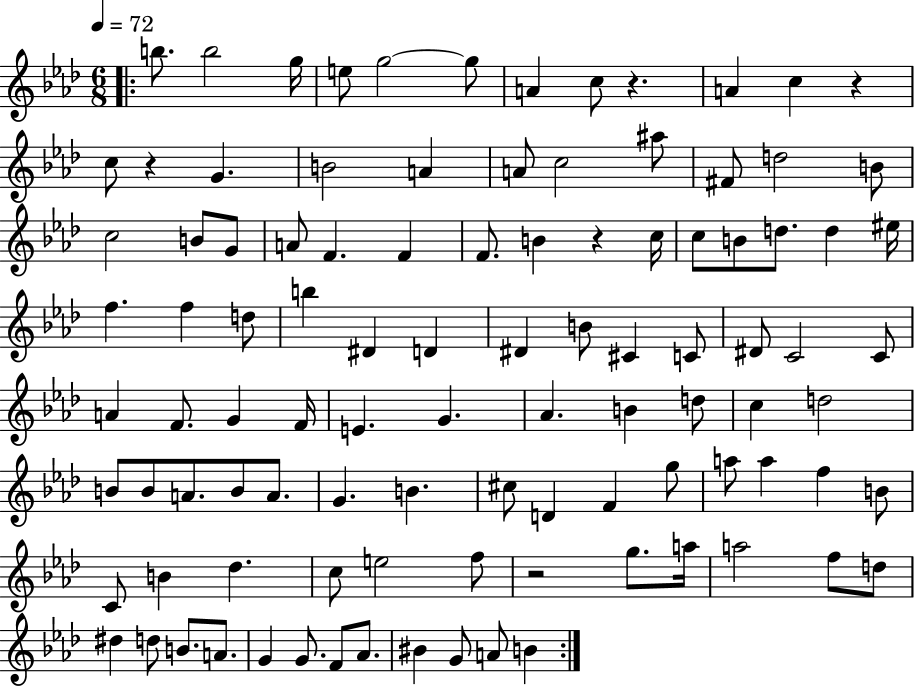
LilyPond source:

{
  \clef treble
  \numericTimeSignature
  \time 6/8
  \key aes \major
  \tempo 4 = 72
  \repeat volta 2 { \bar ".|:" b''8. b''2 g''16 | e''8 g''2~ g''8 | a'4 c''8 r4. | a'4 c''4 r4 | \break c''8 r4 g'4. | b'2 a'4 | a'8 c''2 ais''8 | fis'8 d''2 b'8 | \break c''2 b'8 g'8 | a'8 f'4. f'4 | f'8. b'4 r4 c''16 | c''8 b'8 d''8. d''4 eis''16 | \break f''4. f''4 d''8 | b''4 dis'4 d'4 | dis'4 b'8 cis'4 c'8 | dis'8 c'2 c'8 | \break a'4 f'8. g'4 f'16 | e'4. g'4. | aes'4. b'4 d''8 | c''4 d''2 | \break b'8 b'8 a'8. b'8 a'8. | g'4. b'4. | cis''8 d'4 f'4 g''8 | a''8 a''4 f''4 b'8 | \break c'8 b'4 des''4. | c''8 e''2 f''8 | r2 g''8. a''16 | a''2 f''8 d''8 | \break dis''4 d''8 b'8. a'8. | g'4 g'8. f'8 aes'8. | bis'4 g'8 a'8 b'4 | }
}